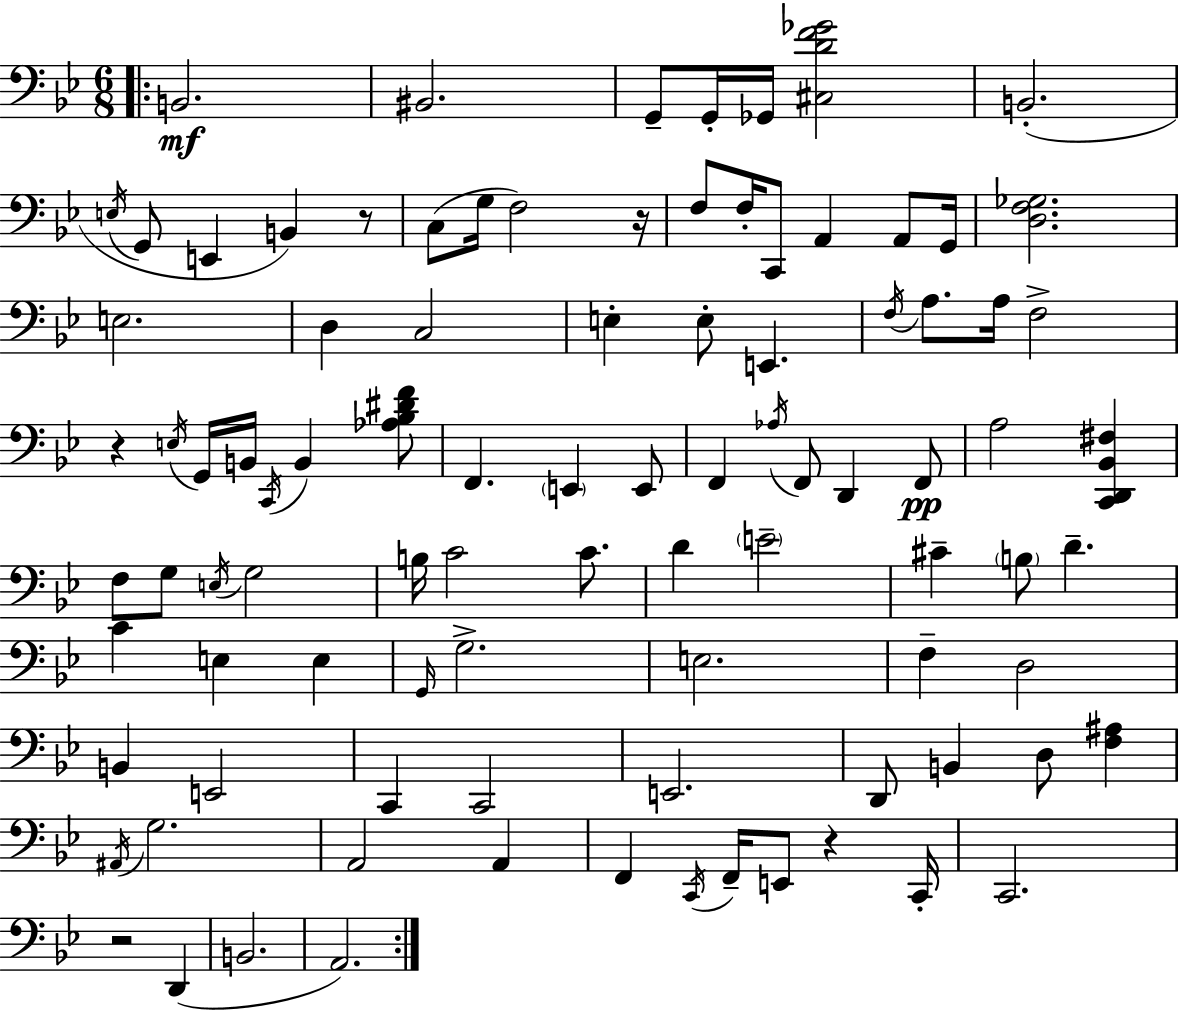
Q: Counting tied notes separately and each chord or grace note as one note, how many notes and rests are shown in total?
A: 94